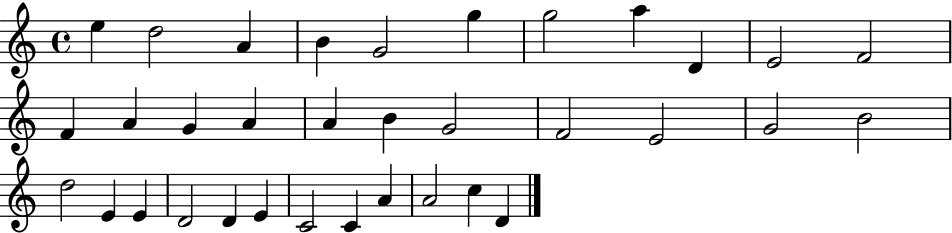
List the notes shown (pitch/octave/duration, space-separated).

E5/q D5/h A4/q B4/q G4/h G5/q G5/h A5/q D4/q E4/h F4/h F4/q A4/q G4/q A4/q A4/q B4/q G4/h F4/h E4/h G4/h B4/h D5/h E4/q E4/q D4/h D4/q E4/q C4/h C4/q A4/q A4/h C5/q D4/q